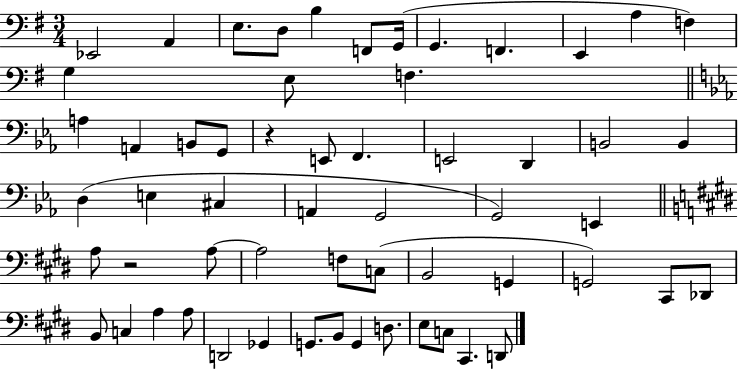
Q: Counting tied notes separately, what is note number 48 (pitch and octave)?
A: Gb2